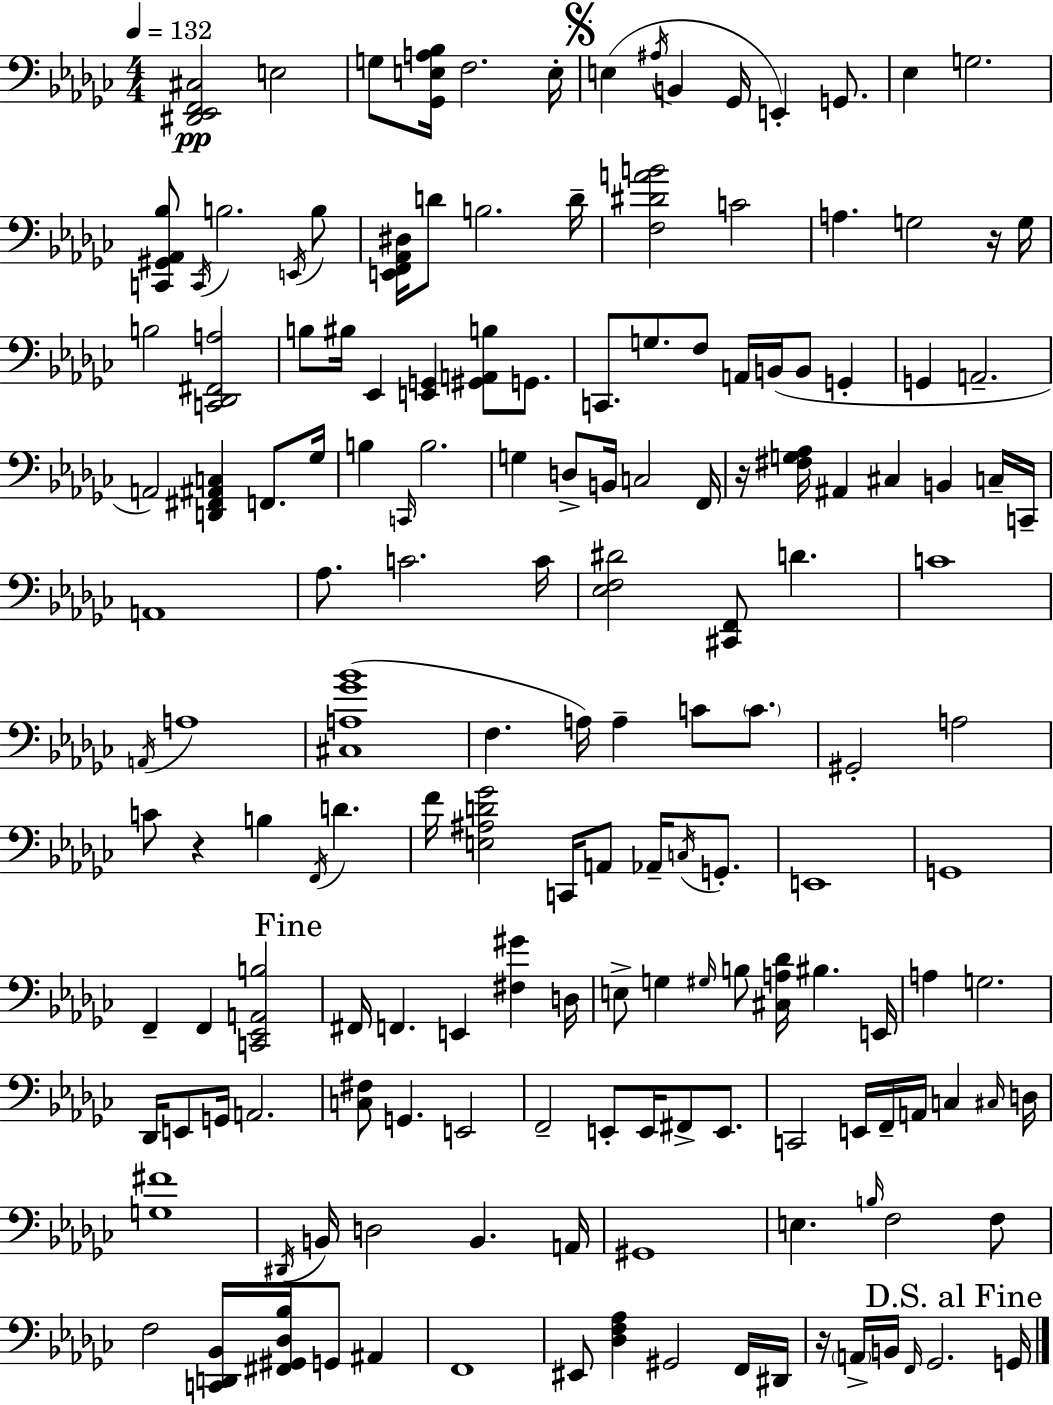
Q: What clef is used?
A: bass